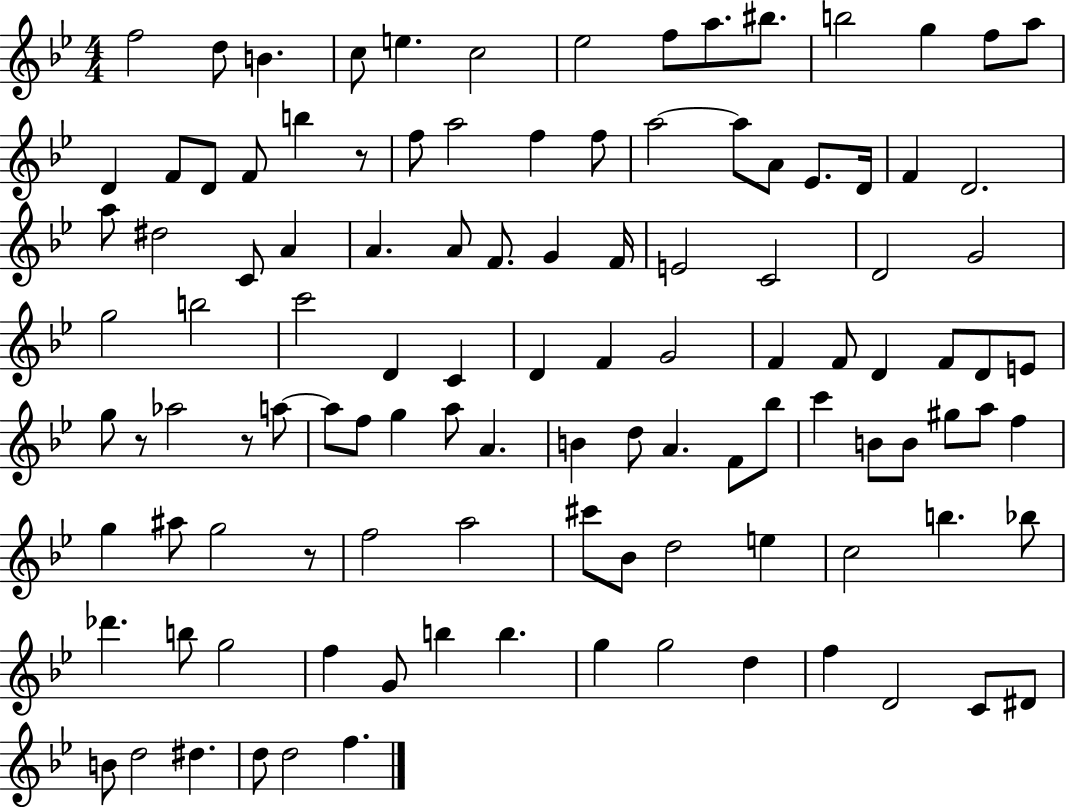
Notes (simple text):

F5/h D5/e B4/q. C5/e E5/q. C5/h Eb5/h F5/e A5/e. B#5/e. B5/h G5/q F5/e A5/e D4/q F4/e D4/e F4/e B5/q R/e F5/e A5/h F5/q F5/e A5/h A5/e A4/e Eb4/e. D4/s F4/q D4/h. A5/e D#5/h C4/e A4/q A4/q. A4/e F4/e. G4/q F4/s E4/h C4/h D4/h G4/h G5/h B5/h C6/h D4/q C4/q D4/q F4/q G4/h F4/q F4/e D4/q F4/e D4/e E4/e G5/e R/e Ab5/h R/e A5/e A5/e F5/e G5/q A5/e A4/q. B4/q D5/e A4/q. F4/e Bb5/e C6/q B4/e B4/e G#5/e A5/e F5/q G5/q A#5/e G5/h R/e F5/h A5/h C#6/e Bb4/e D5/h E5/q C5/h B5/q. Bb5/e Db6/q. B5/e G5/h F5/q G4/e B5/q B5/q. G5/q G5/h D5/q F5/q D4/h C4/e D#4/e B4/e D5/h D#5/q. D5/e D5/h F5/q.